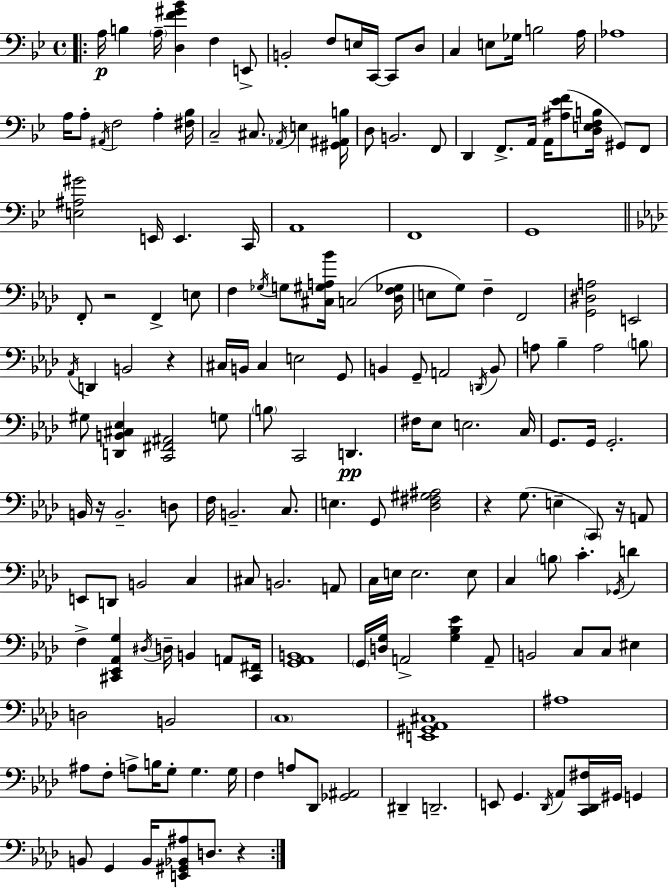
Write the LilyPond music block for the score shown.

{
  \clef bass
  \time 4/4
  \defaultTimeSignature
  \key g \minor
  \repeat volta 2 { \bar ".|:" a16\p b4 \parenthesize a16-- <d f' gis' bes'>4 f4 e,8-> | b,2-. f8 e16 c,16~ c,8 d8 | c4 e8 ges16 b2 a16 | aes1 | \break a16 a8-. \acciaccatura { ais,16 } f2 a4-. <fis bes>16 | c2-- cis8. \acciaccatura { aes,16 } e4 <gis, ais, b>16 | d8 b,2. f,8 | d,4 f,8.-> a,16 a,16 <ais ees' f'>8( <d e f b>16 gis,8) f,8 | \break <e ais gis'>2 e,16 e,4. c,16 | a,1 | f,1 | g,1 | \break \bar "||" \break \key aes \major f,8-. r2 f,4-> e8 | f4 \acciaccatura { ges16 } g8 <cis gis a bes'>16 c2( <des f ges>16 | e8 g8) f4-- f,2 | <g, dis a>2 e,2 | \break \acciaccatura { aes,16 } d,4 b,2 r4 | cis16 b,16 cis4 e2 g,8 | b,4 g,8-- a,2 \acciaccatura { d,16 } b,8 | a8 bes4-- a2 \parenthesize b8 | \break gis8 <d, b, cis ees>4 <c, fis, ais,>2 g8 | \parenthesize b8 c,2 d,4.\pp | fis16 ees8 e2. c16 | g,8. g,16 g,2.-. | \break b,16 r16 b,2.-- d8 | f16 b,2.-- c8. | e4. g,8 <des fis gis ais>2 | r4 g8.( e4-- \parenthesize c,8) r16 a,8 | \break e,8 d,8 b,2 c4 | cis8 b,2. a,8 | c16 e16 e2. e8 | c4 \parenthesize b8 c'4.-. \acciaccatura { ges,16 } d'4 | \break f4-> <cis, ees, aes, g>4 \acciaccatura { dis16 } d16-- b,4 a,8 <cis, fis,>16 | <g, aes, b,>1 | \parenthesize g,16 <d g>16 a,2-> <g bes ees'>4 a,8-- | b,2 c8 c8 eis4 | \break d2 b,2 | \parenthesize c1 | <e, gis, aes, cis>1 | ais1 | \break ais8 f8-. a8-> b16 g8-. g4. g16 | f4 a8 des,8 <ges, ais,>2 | dis,4-- d,2.-- | e,8 g,4. \acciaccatura { des,16 } aes,8 <c, des, fis>16 gis,16 g,4 | \break b,8 g,4 b,16 <e, gis, bes, ais>8 d8. r4 | }
}